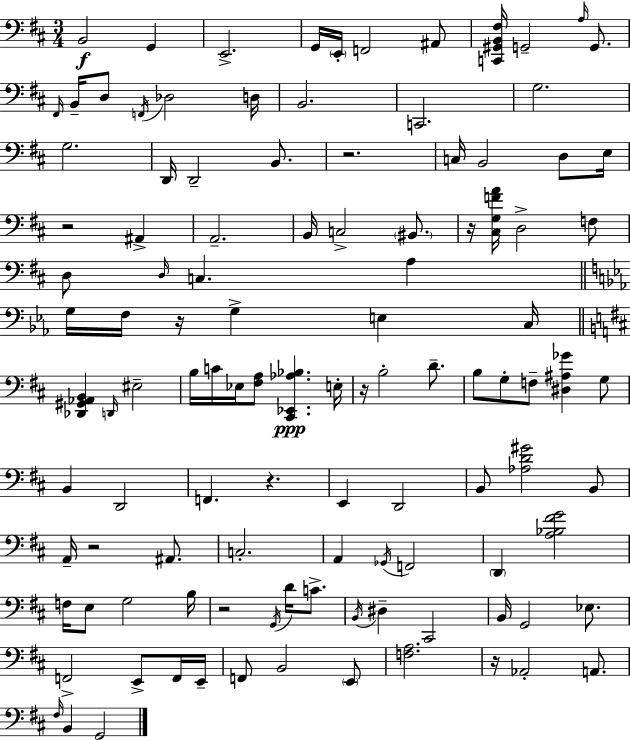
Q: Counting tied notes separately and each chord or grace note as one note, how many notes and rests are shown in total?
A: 112